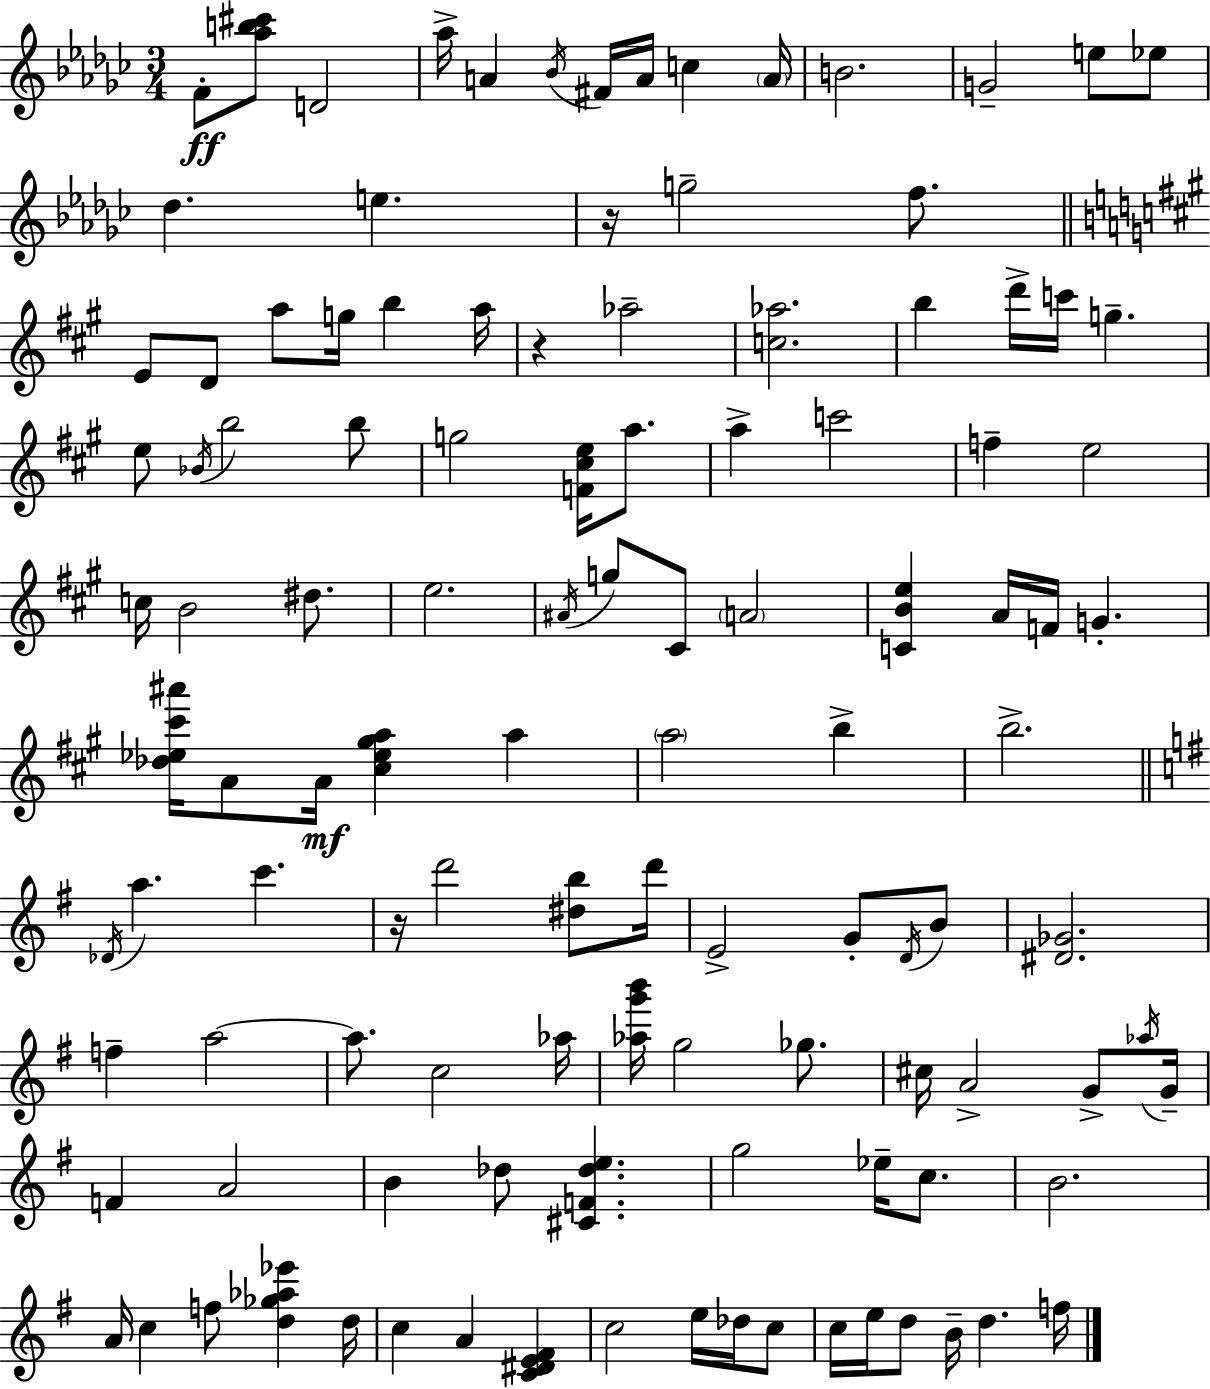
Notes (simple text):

F4/e [Ab5,B5,C#6]/e D4/h Ab5/s A4/q {Bb4/s} F#4/s A4/s C5/q A4/s B4/h. G4/h E5/e Eb5/e Db5/q. E5/q. R/s G5/h F5/e. E4/e D4/e A5/e G5/s B5/q A5/s R/q Ab5/h [C5,Ab5]/h. B5/q D6/s C6/s G5/q. E5/e {Bb4/s} B5/h B5/e G5/h [F4,C#5,E5]/s A5/e. A5/q C6/h F5/q E5/h C5/s B4/h D#5/e. E5/h. {A#4/s} G5/e C#4/e A4/h [C4,B4,E5]/q A4/s F4/s G4/q. [Db5,Eb5,C#6,A#6]/s A4/e A4/s [C#5,Eb5,G#5,A5]/q A5/q A5/h B5/q B5/h. {Db4/s} A5/q. C6/q. R/s D6/h [D#5,B5]/e D6/s E4/h G4/e {D4/s} B4/e [D#4,Gb4]/h. F5/q A5/h A5/e. C5/h Ab5/s [Ab5,G6,B6]/s G5/h Gb5/e. C#5/s A4/h G4/e {Ab5/s} G4/s F4/q A4/h B4/q Db5/e [C#4,F4,Db5,E5]/q. G5/h Eb5/s C5/e. B4/h. A4/s C5/q F5/e [D5,Gb5,Ab5,Eb6]/q D5/s C5/q A4/q [C4,D#4,E4,F#4]/q C5/h E5/s Db5/s C5/e C5/s E5/s D5/e B4/s D5/q. F5/s